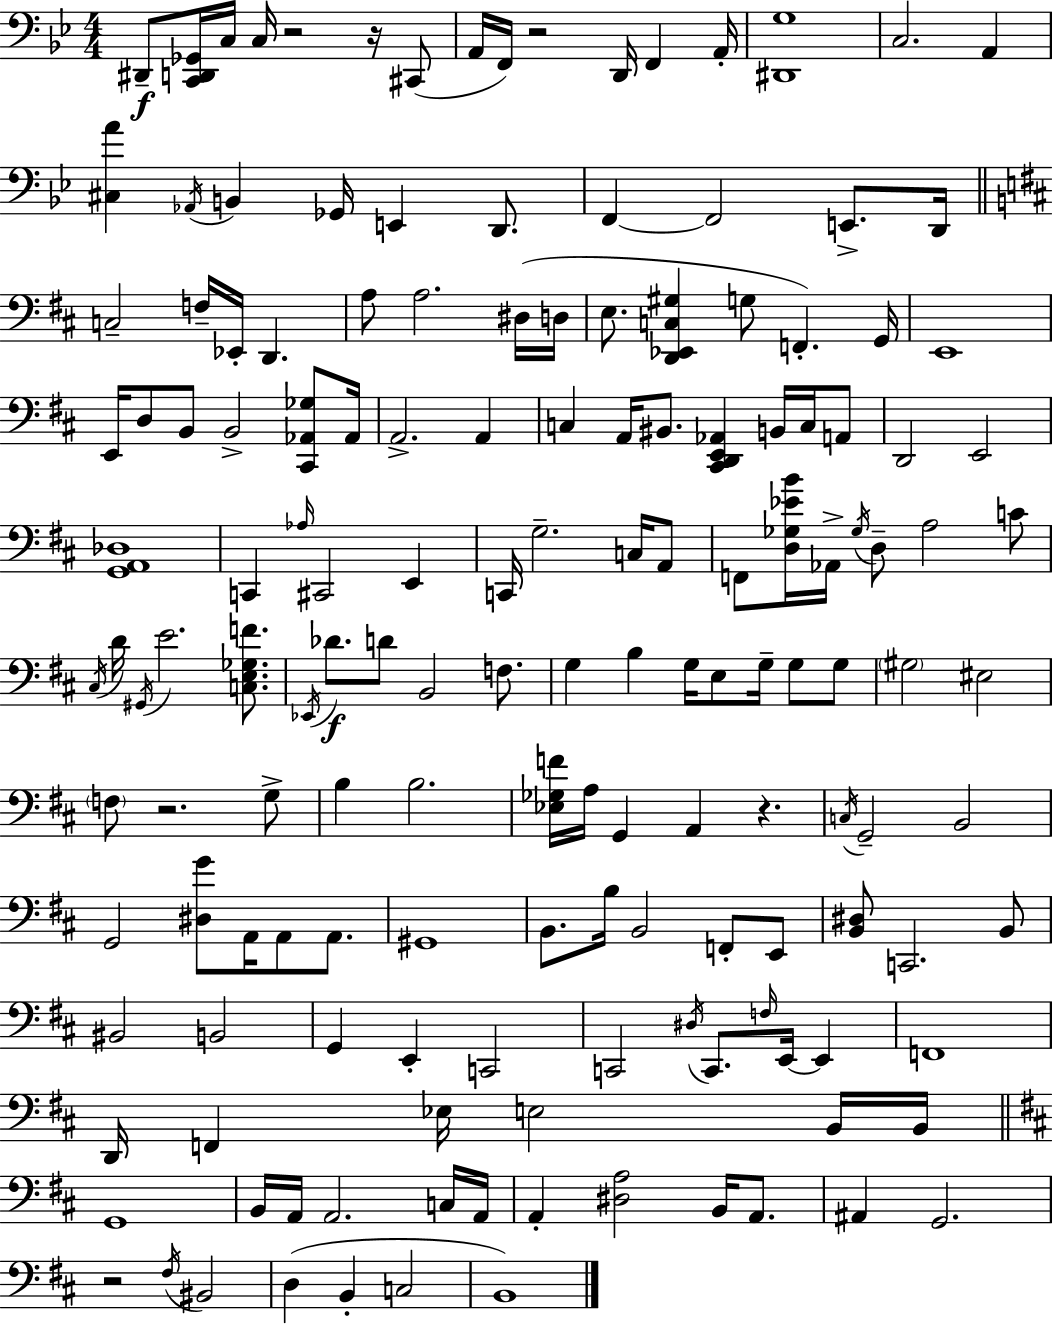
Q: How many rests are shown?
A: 6